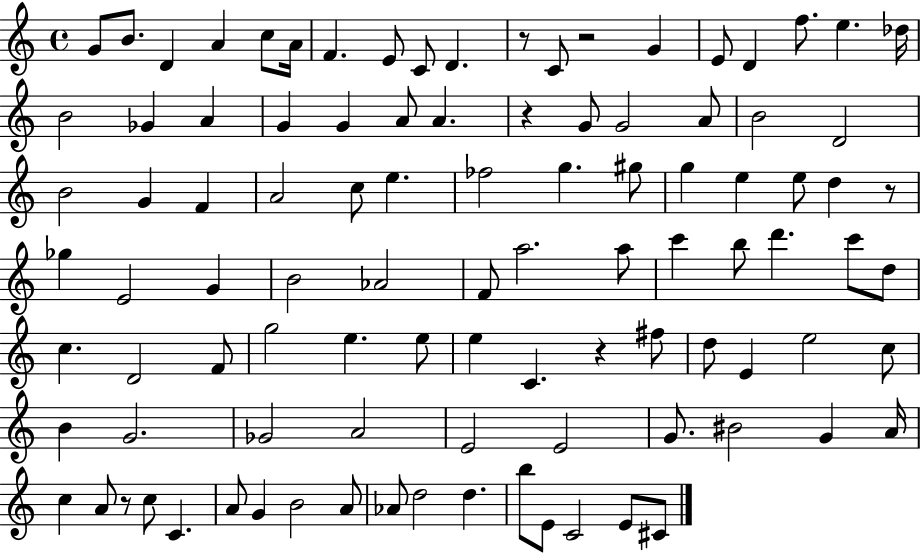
{
  \clef treble
  \time 4/4
  \defaultTimeSignature
  \key c \major
  g'8 b'8. d'4 a'4 c''8 a'16 | f'4. e'8 c'8 d'4. | r8 c'8 r2 g'4 | e'8 d'4 f''8. e''4. des''16 | \break b'2 ges'4 a'4 | g'4 g'4 a'8 a'4. | r4 g'8 g'2 a'8 | b'2 d'2 | \break b'2 g'4 f'4 | a'2 c''8 e''4. | fes''2 g''4. gis''8 | g''4 e''4 e''8 d''4 r8 | \break ges''4 e'2 g'4 | b'2 aes'2 | f'8 a''2. a''8 | c'''4 b''8 d'''4. c'''8 d''8 | \break c''4. d'2 f'8 | g''2 e''4. e''8 | e''4 c'4. r4 fis''8 | d''8 e'4 e''2 c''8 | \break b'4 g'2. | ges'2 a'2 | e'2 e'2 | g'8. bis'2 g'4 a'16 | \break c''4 a'8 r8 c''8 c'4. | a'8 g'4 b'2 a'8 | aes'8 d''2 d''4. | b''8 e'8 c'2 e'8 cis'8 | \break \bar "|."
}